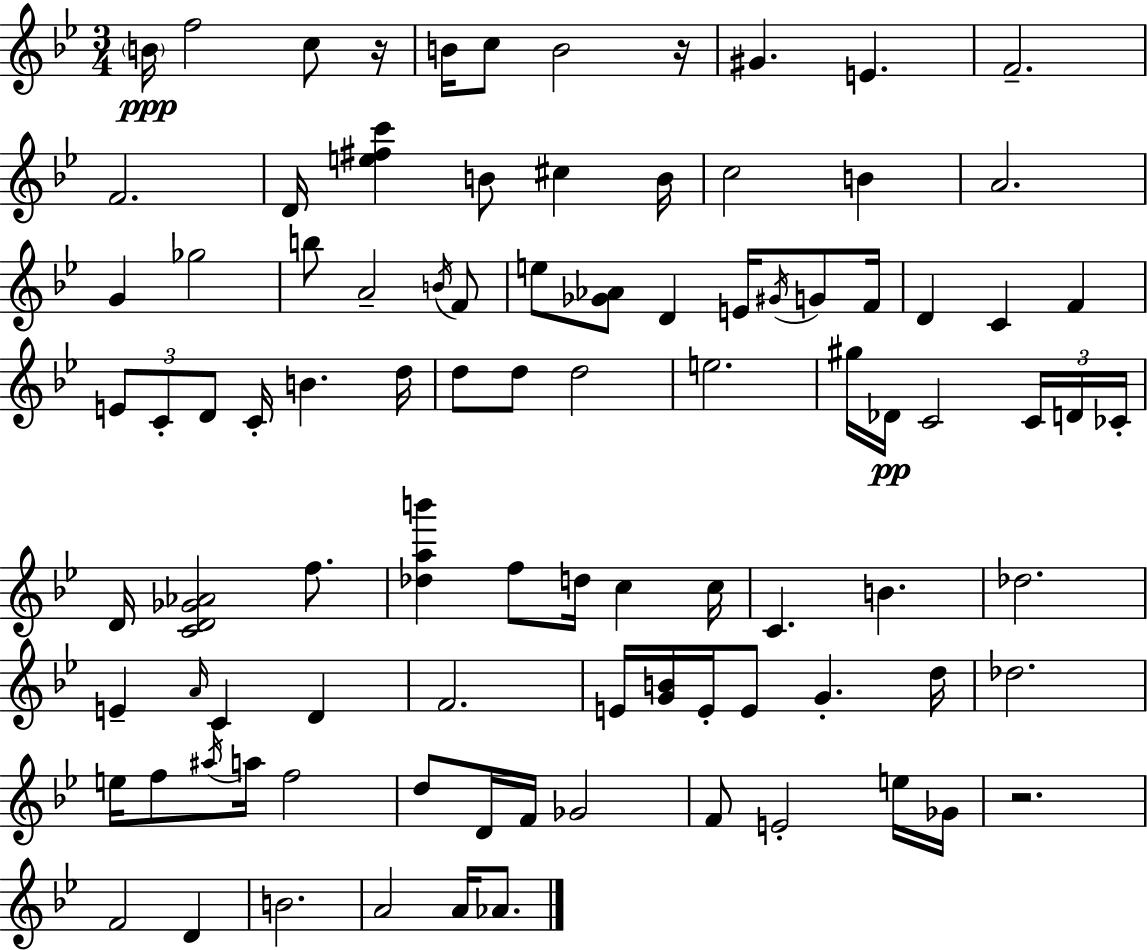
B4/s F5/h C5/e R/s B4/s C5/e B4/h R/s G#4/q. E4/q. F4/h. F4/h. D4/s [E5,F#5,C6]/q B4/e C#5/q B4/s C5/h B4/q A4/h. G4/q Gb5/h B5/e A4/h {B4/s} F4/e E5/e [Gb4,Ab4]/e D4/q E4/s {G#4/s} G4/e F4/s D4/q C4/q F4/q 3(E4/e C4/e D4/e) C4/s B4/q. D5/s D5/e D5/e D5/h E5/h. G#5/s Db4/s C4/h 3(C4/s D4/s Cb4/s) D4/s [C4,D4,Gb4,Ab4]/h F5/e. [Db5,A5,B6]/q F5/e D5/s C5/q C5/s C4/q. B4/q. Db5/h. E4/q {A4/s} C4/q D4/q F4/h. E4/s [G4,B4]/s E4/s E4/e G4/q. D5/s Db5/h. E5/s F5/e {A#5/s} A5/s F5/h D5/e D4/s F4/s Gb4/h F4/e E4/h E5/s Gb4/s R/h. F4/h D4/q B4/h. A4/h A4/s Ab4/e.